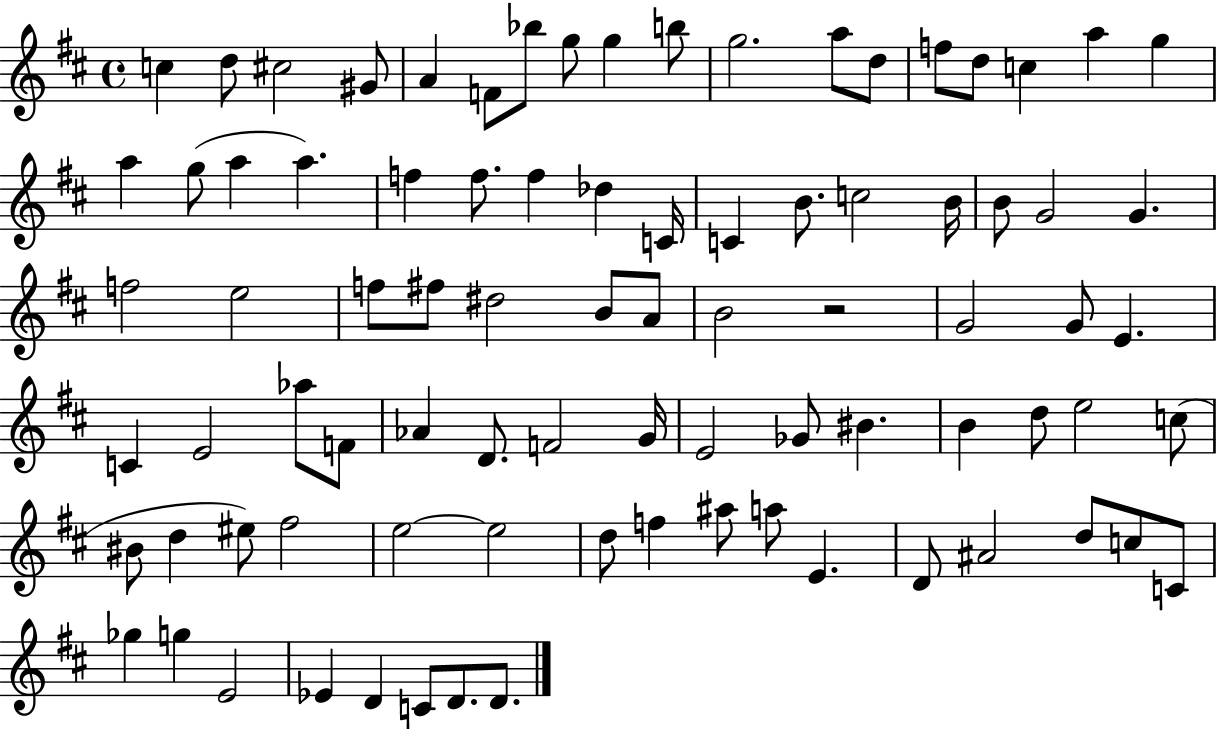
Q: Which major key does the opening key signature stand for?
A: D major